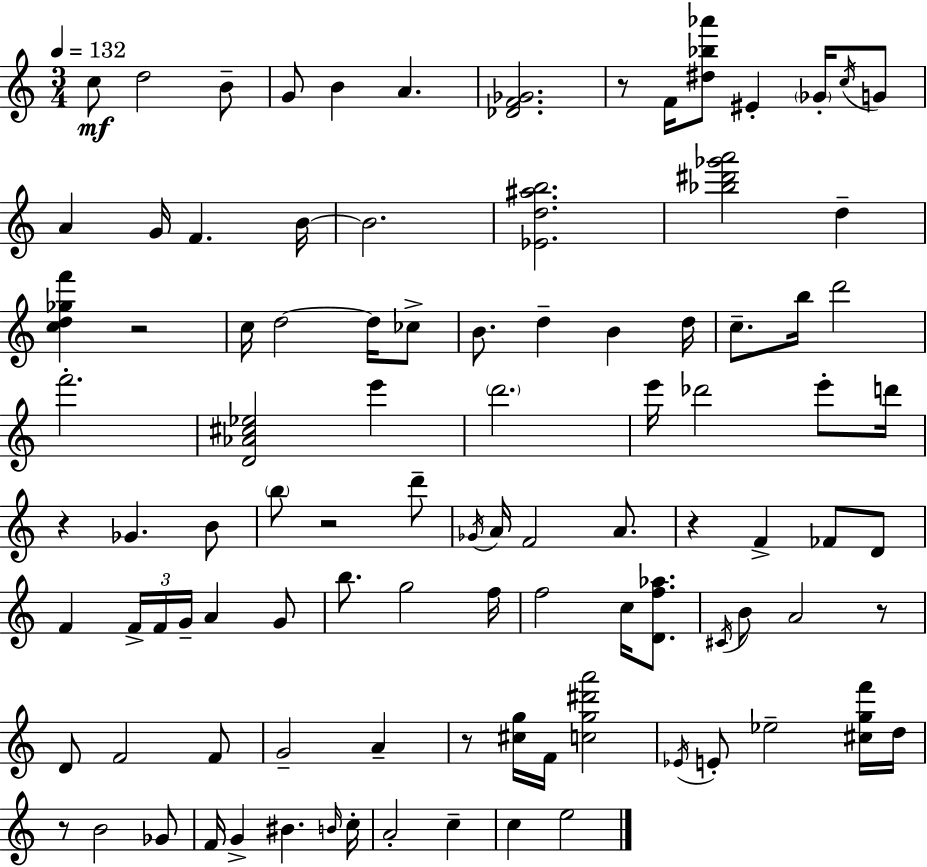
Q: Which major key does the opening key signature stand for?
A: C major